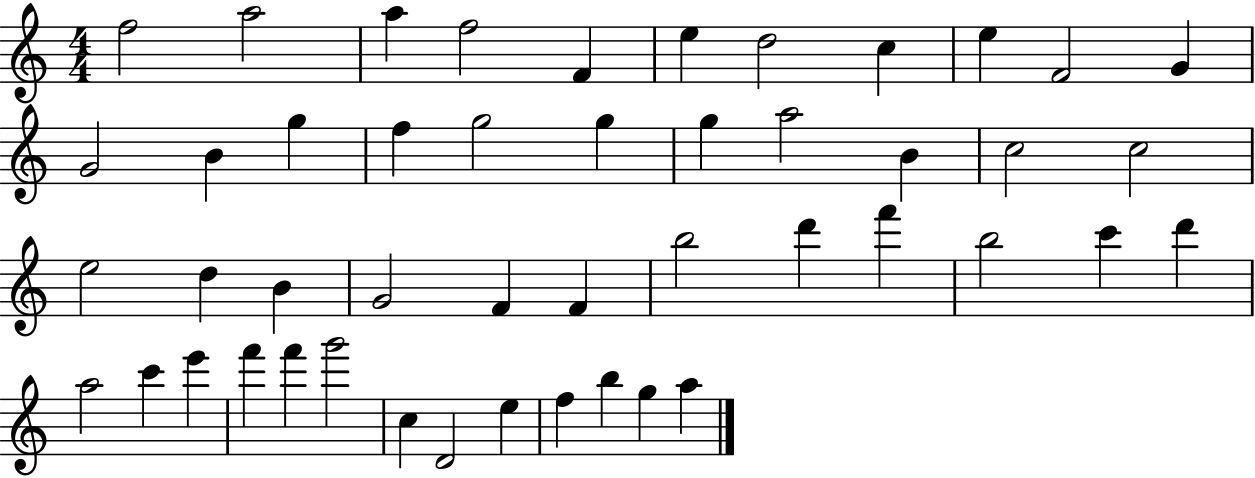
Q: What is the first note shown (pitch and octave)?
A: F5